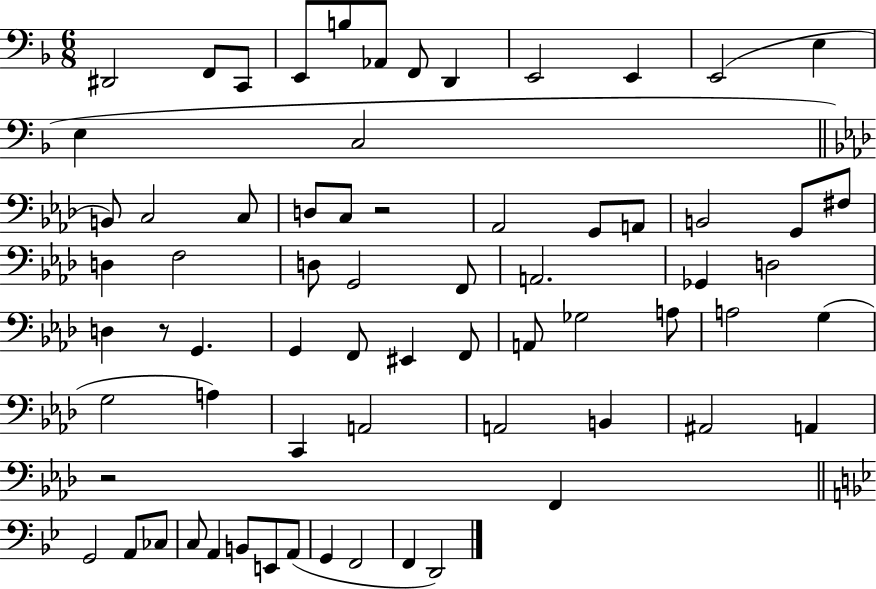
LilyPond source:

{
  \clef bass
  \numericTimeSignature
  \time 6/8
  \key f \major
  dis,2 f,8 c,8 | e,8 b8 aes,8 f,8 d,4 | e,2 e,4 | e,2( e4 | \break e4 c2 | \bar "||" \break \key aes \major b,8) c2 c8 | d8 c8 r2 | aes,2 g,8 a,8 | b,2 g,8 fis8 | \break d4 f2 | d8 g,2 f,8 | a,2. | ges,4 d2 | \break d4 r8 g,4. | g,4 f,8 eis,4 f,8 | a,8 ges2 a8 | a2 g4( | \break g2 a4) | c,4 a,2 | a,2 b,4 | ais,2 a,4 | \break r2 f,4 | \bar "||" \break \key bes \major g,2 a,8 ces8 | c8 a,4 b,8 e,8 a,8( | g,4 f,2 | f,4 d,2) | \break \bar "|."
}